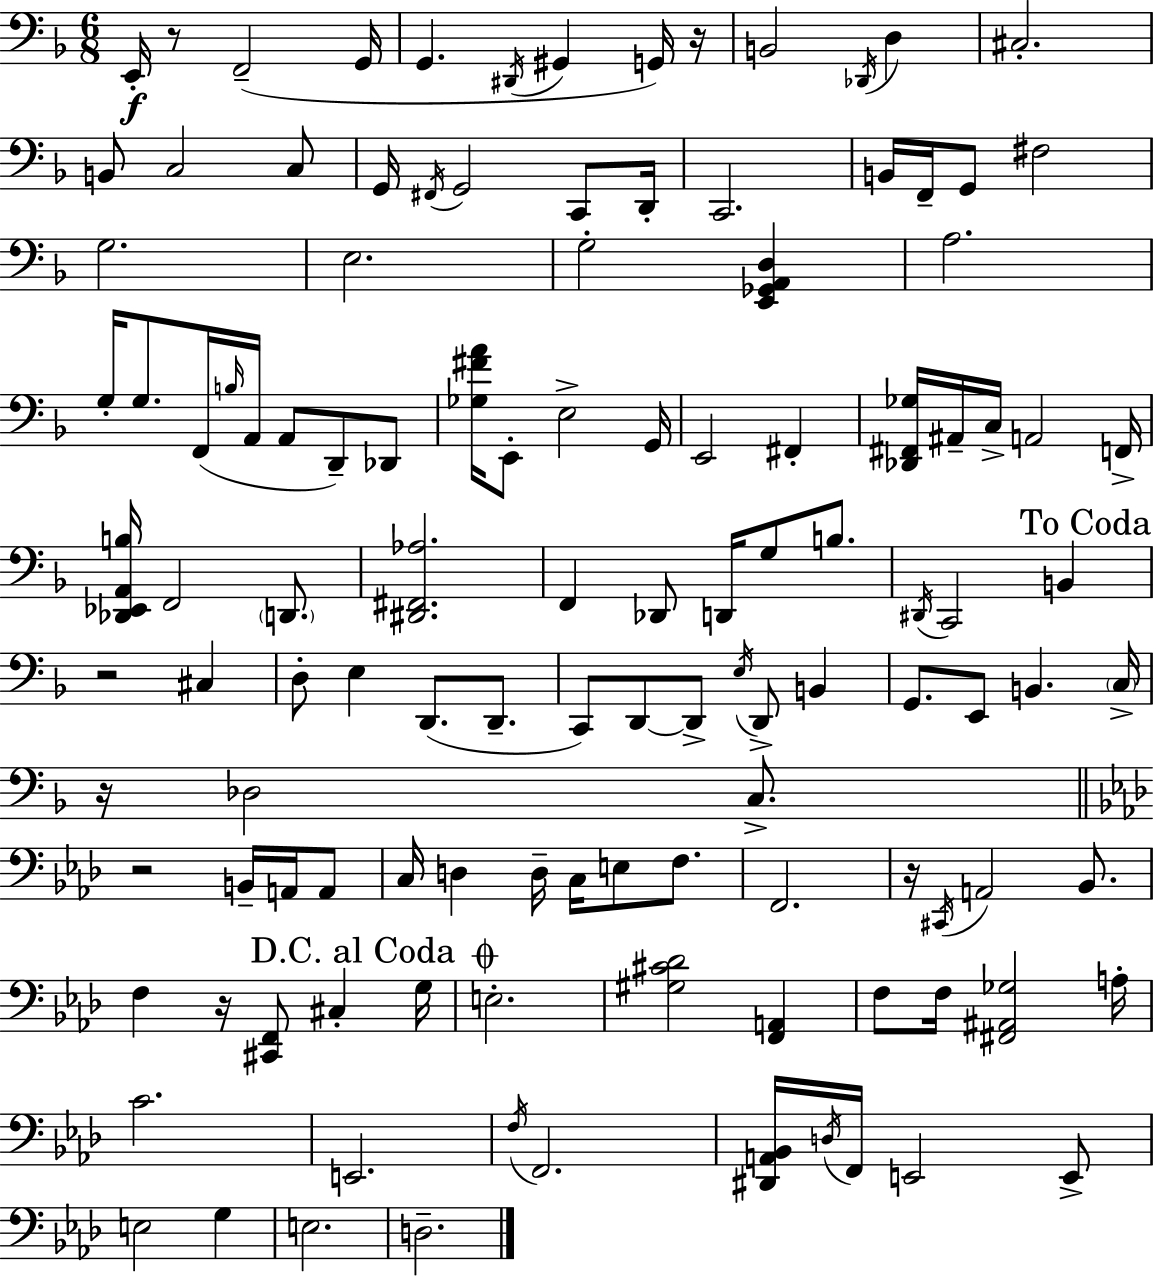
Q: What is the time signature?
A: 6/8